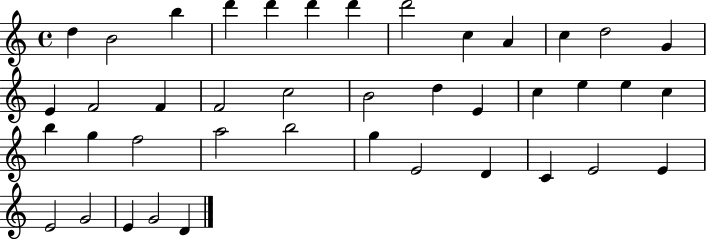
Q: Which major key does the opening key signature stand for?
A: C major